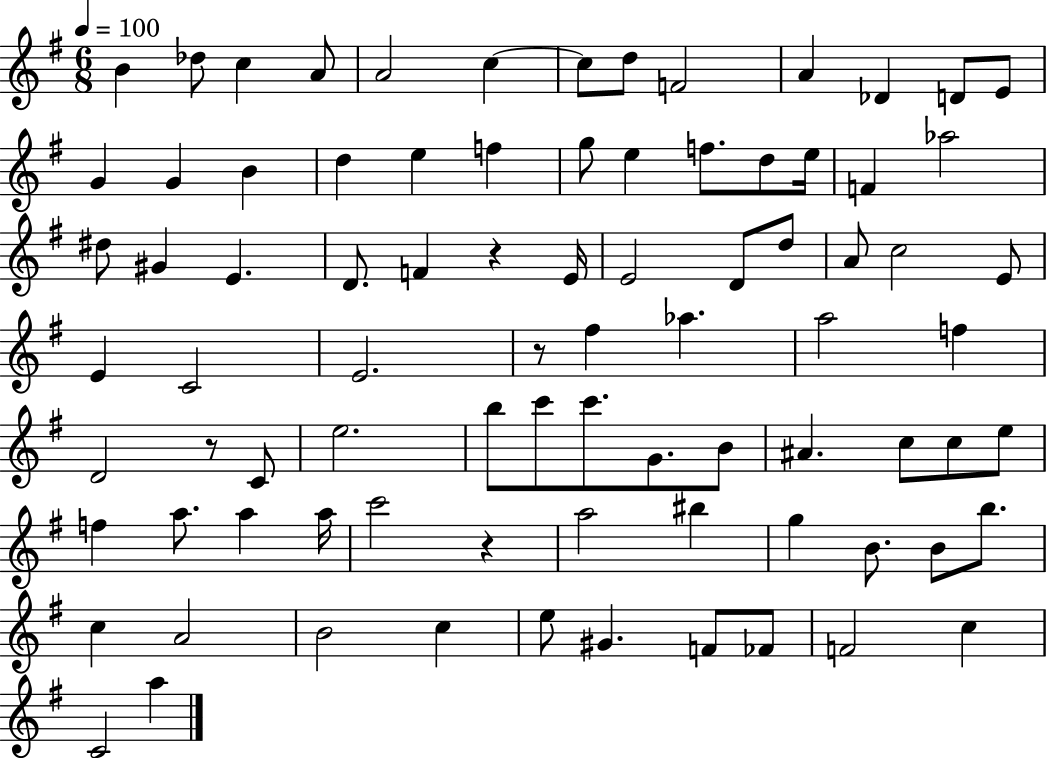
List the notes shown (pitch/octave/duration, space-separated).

B4/q Db5/e C5/q A4/e A4/h C5/q C5/e D5/e F4/h A4/q Db4/q D4/e E4/e G4/q G4/q B4/q D5/q E5/q F5/q G5/e E5/q F5/e. D5/e E5/s F4/q Ab5/h D#5/e G#4/q E4/q. D4/e. F4/q R/q E4/s E4/h D4/e D5/e A4/e C5/h E4/e E4/q C4/h E4/h. R/e F#5/q Ab5/q. A5/h F5/q D4/h R/e C4/e E5/h. B5/e C6/e C6/e. G4/e. B4/e A#4/q. C5/e C5/e E5/e F5/q A5/e. A5/q A5/s C6/h R/q A5/h B#5/q G5/q B4/e. B4/e B5/e. C5/q A4/h B4/h C5/q E5/e G#4/q. F4/e Fb4/e F4/h C5/q C4/h A5/q